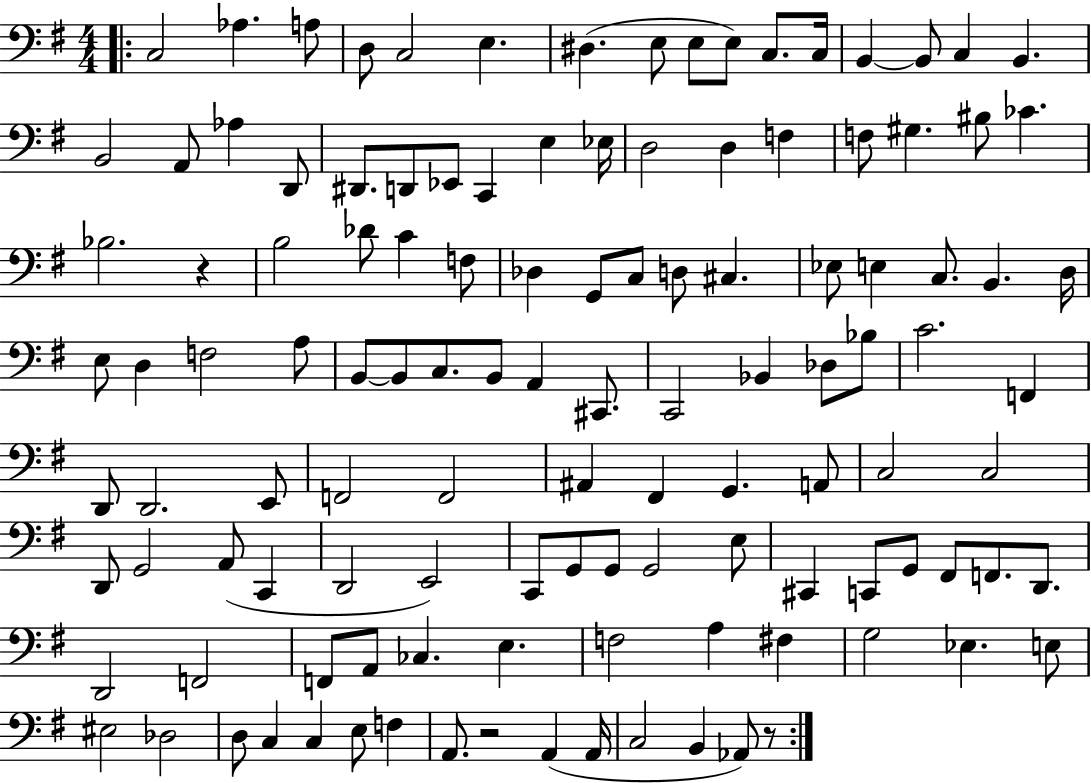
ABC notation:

X:1
T:
M:4/4
L:1/8
K:G clef=bass
|: C,4 _A,3 =A, | D, C,4 E,3 | (^D,3 E, E, E,) C,3/2 C,/2 | B,,2- B,, C,2 B,,3 |
B,,4 A,, _A,2 D,, | ^D,,3/2 =D,, _E,, C,,2 =E,2 _E,/2 | D,4 D,2 =F,2 | =F, ^G,3 ^B, _C3 |
_B,6 z2 | B,4 _D C2 =F, | _D,2 G,, C, =D, ^C,3 | _E, =E,2 C,3/2 B,,3 D,/2 |
E, D,2 =F,4 A, | B,,- B,, C,3/2 B,, A,,2 ^C,,3/2 | C,,4 _B,,2 _D, _B, | C6 =F,,2 |
D,, D,,6 E,, | =F,,4 =F,,4 | ^A,,2 F,,2 G,,3 =A,, | C,4 C,4 |
D,, G,,4 (A,, C,,2 | D,,4 E,,4) | C,, G,, G,, G,,4 E, | ^C,,2 =C,, G,, F,, =F,,3/2 D,,3/2 |
D,,4 =F,,4 | =F,, A,, _C,3 E,3 | =F,4 A,2 ^F,2 | G,4 _E,3 =E, |
^E,4 _D,4 | D, C,2 C,2 E, =F,2 | A,,3/2 z4 (A,,2 A,,/2 | C,4 B,,2 _A,,) z :|